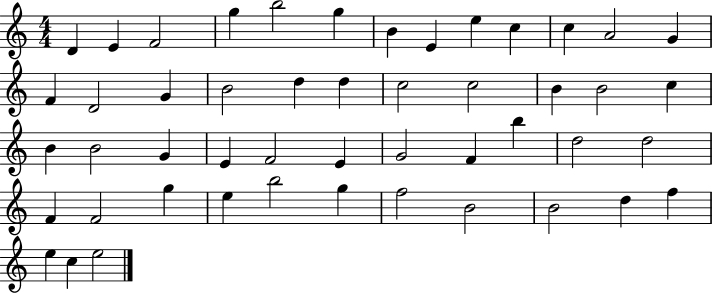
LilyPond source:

{
  \clef treble
  \numericTimeSignature
  \time 4/4
  \key c \major
  d'4 e'4 f'2 | g''4 b''2 g''4 | b'4 e'4 e''4 c''4 | c''4 a'2 g'4 | \break f'4 d'2 g'4 | b'2 d''4 d''4 | c''2 c''2 | b'4 b'2 c''4 | \break b'4 b'2 g'4 | e'4 f'2 e'4 | g'2 f'4 b''4 | d''2 d''2 | \break f'4 f'2 g''4 | e''4 b''2 g''4 | f''2 b'2 | b'2 d''4 f''4 | \break e''4 c''4 e''2 | \bar "|."
}